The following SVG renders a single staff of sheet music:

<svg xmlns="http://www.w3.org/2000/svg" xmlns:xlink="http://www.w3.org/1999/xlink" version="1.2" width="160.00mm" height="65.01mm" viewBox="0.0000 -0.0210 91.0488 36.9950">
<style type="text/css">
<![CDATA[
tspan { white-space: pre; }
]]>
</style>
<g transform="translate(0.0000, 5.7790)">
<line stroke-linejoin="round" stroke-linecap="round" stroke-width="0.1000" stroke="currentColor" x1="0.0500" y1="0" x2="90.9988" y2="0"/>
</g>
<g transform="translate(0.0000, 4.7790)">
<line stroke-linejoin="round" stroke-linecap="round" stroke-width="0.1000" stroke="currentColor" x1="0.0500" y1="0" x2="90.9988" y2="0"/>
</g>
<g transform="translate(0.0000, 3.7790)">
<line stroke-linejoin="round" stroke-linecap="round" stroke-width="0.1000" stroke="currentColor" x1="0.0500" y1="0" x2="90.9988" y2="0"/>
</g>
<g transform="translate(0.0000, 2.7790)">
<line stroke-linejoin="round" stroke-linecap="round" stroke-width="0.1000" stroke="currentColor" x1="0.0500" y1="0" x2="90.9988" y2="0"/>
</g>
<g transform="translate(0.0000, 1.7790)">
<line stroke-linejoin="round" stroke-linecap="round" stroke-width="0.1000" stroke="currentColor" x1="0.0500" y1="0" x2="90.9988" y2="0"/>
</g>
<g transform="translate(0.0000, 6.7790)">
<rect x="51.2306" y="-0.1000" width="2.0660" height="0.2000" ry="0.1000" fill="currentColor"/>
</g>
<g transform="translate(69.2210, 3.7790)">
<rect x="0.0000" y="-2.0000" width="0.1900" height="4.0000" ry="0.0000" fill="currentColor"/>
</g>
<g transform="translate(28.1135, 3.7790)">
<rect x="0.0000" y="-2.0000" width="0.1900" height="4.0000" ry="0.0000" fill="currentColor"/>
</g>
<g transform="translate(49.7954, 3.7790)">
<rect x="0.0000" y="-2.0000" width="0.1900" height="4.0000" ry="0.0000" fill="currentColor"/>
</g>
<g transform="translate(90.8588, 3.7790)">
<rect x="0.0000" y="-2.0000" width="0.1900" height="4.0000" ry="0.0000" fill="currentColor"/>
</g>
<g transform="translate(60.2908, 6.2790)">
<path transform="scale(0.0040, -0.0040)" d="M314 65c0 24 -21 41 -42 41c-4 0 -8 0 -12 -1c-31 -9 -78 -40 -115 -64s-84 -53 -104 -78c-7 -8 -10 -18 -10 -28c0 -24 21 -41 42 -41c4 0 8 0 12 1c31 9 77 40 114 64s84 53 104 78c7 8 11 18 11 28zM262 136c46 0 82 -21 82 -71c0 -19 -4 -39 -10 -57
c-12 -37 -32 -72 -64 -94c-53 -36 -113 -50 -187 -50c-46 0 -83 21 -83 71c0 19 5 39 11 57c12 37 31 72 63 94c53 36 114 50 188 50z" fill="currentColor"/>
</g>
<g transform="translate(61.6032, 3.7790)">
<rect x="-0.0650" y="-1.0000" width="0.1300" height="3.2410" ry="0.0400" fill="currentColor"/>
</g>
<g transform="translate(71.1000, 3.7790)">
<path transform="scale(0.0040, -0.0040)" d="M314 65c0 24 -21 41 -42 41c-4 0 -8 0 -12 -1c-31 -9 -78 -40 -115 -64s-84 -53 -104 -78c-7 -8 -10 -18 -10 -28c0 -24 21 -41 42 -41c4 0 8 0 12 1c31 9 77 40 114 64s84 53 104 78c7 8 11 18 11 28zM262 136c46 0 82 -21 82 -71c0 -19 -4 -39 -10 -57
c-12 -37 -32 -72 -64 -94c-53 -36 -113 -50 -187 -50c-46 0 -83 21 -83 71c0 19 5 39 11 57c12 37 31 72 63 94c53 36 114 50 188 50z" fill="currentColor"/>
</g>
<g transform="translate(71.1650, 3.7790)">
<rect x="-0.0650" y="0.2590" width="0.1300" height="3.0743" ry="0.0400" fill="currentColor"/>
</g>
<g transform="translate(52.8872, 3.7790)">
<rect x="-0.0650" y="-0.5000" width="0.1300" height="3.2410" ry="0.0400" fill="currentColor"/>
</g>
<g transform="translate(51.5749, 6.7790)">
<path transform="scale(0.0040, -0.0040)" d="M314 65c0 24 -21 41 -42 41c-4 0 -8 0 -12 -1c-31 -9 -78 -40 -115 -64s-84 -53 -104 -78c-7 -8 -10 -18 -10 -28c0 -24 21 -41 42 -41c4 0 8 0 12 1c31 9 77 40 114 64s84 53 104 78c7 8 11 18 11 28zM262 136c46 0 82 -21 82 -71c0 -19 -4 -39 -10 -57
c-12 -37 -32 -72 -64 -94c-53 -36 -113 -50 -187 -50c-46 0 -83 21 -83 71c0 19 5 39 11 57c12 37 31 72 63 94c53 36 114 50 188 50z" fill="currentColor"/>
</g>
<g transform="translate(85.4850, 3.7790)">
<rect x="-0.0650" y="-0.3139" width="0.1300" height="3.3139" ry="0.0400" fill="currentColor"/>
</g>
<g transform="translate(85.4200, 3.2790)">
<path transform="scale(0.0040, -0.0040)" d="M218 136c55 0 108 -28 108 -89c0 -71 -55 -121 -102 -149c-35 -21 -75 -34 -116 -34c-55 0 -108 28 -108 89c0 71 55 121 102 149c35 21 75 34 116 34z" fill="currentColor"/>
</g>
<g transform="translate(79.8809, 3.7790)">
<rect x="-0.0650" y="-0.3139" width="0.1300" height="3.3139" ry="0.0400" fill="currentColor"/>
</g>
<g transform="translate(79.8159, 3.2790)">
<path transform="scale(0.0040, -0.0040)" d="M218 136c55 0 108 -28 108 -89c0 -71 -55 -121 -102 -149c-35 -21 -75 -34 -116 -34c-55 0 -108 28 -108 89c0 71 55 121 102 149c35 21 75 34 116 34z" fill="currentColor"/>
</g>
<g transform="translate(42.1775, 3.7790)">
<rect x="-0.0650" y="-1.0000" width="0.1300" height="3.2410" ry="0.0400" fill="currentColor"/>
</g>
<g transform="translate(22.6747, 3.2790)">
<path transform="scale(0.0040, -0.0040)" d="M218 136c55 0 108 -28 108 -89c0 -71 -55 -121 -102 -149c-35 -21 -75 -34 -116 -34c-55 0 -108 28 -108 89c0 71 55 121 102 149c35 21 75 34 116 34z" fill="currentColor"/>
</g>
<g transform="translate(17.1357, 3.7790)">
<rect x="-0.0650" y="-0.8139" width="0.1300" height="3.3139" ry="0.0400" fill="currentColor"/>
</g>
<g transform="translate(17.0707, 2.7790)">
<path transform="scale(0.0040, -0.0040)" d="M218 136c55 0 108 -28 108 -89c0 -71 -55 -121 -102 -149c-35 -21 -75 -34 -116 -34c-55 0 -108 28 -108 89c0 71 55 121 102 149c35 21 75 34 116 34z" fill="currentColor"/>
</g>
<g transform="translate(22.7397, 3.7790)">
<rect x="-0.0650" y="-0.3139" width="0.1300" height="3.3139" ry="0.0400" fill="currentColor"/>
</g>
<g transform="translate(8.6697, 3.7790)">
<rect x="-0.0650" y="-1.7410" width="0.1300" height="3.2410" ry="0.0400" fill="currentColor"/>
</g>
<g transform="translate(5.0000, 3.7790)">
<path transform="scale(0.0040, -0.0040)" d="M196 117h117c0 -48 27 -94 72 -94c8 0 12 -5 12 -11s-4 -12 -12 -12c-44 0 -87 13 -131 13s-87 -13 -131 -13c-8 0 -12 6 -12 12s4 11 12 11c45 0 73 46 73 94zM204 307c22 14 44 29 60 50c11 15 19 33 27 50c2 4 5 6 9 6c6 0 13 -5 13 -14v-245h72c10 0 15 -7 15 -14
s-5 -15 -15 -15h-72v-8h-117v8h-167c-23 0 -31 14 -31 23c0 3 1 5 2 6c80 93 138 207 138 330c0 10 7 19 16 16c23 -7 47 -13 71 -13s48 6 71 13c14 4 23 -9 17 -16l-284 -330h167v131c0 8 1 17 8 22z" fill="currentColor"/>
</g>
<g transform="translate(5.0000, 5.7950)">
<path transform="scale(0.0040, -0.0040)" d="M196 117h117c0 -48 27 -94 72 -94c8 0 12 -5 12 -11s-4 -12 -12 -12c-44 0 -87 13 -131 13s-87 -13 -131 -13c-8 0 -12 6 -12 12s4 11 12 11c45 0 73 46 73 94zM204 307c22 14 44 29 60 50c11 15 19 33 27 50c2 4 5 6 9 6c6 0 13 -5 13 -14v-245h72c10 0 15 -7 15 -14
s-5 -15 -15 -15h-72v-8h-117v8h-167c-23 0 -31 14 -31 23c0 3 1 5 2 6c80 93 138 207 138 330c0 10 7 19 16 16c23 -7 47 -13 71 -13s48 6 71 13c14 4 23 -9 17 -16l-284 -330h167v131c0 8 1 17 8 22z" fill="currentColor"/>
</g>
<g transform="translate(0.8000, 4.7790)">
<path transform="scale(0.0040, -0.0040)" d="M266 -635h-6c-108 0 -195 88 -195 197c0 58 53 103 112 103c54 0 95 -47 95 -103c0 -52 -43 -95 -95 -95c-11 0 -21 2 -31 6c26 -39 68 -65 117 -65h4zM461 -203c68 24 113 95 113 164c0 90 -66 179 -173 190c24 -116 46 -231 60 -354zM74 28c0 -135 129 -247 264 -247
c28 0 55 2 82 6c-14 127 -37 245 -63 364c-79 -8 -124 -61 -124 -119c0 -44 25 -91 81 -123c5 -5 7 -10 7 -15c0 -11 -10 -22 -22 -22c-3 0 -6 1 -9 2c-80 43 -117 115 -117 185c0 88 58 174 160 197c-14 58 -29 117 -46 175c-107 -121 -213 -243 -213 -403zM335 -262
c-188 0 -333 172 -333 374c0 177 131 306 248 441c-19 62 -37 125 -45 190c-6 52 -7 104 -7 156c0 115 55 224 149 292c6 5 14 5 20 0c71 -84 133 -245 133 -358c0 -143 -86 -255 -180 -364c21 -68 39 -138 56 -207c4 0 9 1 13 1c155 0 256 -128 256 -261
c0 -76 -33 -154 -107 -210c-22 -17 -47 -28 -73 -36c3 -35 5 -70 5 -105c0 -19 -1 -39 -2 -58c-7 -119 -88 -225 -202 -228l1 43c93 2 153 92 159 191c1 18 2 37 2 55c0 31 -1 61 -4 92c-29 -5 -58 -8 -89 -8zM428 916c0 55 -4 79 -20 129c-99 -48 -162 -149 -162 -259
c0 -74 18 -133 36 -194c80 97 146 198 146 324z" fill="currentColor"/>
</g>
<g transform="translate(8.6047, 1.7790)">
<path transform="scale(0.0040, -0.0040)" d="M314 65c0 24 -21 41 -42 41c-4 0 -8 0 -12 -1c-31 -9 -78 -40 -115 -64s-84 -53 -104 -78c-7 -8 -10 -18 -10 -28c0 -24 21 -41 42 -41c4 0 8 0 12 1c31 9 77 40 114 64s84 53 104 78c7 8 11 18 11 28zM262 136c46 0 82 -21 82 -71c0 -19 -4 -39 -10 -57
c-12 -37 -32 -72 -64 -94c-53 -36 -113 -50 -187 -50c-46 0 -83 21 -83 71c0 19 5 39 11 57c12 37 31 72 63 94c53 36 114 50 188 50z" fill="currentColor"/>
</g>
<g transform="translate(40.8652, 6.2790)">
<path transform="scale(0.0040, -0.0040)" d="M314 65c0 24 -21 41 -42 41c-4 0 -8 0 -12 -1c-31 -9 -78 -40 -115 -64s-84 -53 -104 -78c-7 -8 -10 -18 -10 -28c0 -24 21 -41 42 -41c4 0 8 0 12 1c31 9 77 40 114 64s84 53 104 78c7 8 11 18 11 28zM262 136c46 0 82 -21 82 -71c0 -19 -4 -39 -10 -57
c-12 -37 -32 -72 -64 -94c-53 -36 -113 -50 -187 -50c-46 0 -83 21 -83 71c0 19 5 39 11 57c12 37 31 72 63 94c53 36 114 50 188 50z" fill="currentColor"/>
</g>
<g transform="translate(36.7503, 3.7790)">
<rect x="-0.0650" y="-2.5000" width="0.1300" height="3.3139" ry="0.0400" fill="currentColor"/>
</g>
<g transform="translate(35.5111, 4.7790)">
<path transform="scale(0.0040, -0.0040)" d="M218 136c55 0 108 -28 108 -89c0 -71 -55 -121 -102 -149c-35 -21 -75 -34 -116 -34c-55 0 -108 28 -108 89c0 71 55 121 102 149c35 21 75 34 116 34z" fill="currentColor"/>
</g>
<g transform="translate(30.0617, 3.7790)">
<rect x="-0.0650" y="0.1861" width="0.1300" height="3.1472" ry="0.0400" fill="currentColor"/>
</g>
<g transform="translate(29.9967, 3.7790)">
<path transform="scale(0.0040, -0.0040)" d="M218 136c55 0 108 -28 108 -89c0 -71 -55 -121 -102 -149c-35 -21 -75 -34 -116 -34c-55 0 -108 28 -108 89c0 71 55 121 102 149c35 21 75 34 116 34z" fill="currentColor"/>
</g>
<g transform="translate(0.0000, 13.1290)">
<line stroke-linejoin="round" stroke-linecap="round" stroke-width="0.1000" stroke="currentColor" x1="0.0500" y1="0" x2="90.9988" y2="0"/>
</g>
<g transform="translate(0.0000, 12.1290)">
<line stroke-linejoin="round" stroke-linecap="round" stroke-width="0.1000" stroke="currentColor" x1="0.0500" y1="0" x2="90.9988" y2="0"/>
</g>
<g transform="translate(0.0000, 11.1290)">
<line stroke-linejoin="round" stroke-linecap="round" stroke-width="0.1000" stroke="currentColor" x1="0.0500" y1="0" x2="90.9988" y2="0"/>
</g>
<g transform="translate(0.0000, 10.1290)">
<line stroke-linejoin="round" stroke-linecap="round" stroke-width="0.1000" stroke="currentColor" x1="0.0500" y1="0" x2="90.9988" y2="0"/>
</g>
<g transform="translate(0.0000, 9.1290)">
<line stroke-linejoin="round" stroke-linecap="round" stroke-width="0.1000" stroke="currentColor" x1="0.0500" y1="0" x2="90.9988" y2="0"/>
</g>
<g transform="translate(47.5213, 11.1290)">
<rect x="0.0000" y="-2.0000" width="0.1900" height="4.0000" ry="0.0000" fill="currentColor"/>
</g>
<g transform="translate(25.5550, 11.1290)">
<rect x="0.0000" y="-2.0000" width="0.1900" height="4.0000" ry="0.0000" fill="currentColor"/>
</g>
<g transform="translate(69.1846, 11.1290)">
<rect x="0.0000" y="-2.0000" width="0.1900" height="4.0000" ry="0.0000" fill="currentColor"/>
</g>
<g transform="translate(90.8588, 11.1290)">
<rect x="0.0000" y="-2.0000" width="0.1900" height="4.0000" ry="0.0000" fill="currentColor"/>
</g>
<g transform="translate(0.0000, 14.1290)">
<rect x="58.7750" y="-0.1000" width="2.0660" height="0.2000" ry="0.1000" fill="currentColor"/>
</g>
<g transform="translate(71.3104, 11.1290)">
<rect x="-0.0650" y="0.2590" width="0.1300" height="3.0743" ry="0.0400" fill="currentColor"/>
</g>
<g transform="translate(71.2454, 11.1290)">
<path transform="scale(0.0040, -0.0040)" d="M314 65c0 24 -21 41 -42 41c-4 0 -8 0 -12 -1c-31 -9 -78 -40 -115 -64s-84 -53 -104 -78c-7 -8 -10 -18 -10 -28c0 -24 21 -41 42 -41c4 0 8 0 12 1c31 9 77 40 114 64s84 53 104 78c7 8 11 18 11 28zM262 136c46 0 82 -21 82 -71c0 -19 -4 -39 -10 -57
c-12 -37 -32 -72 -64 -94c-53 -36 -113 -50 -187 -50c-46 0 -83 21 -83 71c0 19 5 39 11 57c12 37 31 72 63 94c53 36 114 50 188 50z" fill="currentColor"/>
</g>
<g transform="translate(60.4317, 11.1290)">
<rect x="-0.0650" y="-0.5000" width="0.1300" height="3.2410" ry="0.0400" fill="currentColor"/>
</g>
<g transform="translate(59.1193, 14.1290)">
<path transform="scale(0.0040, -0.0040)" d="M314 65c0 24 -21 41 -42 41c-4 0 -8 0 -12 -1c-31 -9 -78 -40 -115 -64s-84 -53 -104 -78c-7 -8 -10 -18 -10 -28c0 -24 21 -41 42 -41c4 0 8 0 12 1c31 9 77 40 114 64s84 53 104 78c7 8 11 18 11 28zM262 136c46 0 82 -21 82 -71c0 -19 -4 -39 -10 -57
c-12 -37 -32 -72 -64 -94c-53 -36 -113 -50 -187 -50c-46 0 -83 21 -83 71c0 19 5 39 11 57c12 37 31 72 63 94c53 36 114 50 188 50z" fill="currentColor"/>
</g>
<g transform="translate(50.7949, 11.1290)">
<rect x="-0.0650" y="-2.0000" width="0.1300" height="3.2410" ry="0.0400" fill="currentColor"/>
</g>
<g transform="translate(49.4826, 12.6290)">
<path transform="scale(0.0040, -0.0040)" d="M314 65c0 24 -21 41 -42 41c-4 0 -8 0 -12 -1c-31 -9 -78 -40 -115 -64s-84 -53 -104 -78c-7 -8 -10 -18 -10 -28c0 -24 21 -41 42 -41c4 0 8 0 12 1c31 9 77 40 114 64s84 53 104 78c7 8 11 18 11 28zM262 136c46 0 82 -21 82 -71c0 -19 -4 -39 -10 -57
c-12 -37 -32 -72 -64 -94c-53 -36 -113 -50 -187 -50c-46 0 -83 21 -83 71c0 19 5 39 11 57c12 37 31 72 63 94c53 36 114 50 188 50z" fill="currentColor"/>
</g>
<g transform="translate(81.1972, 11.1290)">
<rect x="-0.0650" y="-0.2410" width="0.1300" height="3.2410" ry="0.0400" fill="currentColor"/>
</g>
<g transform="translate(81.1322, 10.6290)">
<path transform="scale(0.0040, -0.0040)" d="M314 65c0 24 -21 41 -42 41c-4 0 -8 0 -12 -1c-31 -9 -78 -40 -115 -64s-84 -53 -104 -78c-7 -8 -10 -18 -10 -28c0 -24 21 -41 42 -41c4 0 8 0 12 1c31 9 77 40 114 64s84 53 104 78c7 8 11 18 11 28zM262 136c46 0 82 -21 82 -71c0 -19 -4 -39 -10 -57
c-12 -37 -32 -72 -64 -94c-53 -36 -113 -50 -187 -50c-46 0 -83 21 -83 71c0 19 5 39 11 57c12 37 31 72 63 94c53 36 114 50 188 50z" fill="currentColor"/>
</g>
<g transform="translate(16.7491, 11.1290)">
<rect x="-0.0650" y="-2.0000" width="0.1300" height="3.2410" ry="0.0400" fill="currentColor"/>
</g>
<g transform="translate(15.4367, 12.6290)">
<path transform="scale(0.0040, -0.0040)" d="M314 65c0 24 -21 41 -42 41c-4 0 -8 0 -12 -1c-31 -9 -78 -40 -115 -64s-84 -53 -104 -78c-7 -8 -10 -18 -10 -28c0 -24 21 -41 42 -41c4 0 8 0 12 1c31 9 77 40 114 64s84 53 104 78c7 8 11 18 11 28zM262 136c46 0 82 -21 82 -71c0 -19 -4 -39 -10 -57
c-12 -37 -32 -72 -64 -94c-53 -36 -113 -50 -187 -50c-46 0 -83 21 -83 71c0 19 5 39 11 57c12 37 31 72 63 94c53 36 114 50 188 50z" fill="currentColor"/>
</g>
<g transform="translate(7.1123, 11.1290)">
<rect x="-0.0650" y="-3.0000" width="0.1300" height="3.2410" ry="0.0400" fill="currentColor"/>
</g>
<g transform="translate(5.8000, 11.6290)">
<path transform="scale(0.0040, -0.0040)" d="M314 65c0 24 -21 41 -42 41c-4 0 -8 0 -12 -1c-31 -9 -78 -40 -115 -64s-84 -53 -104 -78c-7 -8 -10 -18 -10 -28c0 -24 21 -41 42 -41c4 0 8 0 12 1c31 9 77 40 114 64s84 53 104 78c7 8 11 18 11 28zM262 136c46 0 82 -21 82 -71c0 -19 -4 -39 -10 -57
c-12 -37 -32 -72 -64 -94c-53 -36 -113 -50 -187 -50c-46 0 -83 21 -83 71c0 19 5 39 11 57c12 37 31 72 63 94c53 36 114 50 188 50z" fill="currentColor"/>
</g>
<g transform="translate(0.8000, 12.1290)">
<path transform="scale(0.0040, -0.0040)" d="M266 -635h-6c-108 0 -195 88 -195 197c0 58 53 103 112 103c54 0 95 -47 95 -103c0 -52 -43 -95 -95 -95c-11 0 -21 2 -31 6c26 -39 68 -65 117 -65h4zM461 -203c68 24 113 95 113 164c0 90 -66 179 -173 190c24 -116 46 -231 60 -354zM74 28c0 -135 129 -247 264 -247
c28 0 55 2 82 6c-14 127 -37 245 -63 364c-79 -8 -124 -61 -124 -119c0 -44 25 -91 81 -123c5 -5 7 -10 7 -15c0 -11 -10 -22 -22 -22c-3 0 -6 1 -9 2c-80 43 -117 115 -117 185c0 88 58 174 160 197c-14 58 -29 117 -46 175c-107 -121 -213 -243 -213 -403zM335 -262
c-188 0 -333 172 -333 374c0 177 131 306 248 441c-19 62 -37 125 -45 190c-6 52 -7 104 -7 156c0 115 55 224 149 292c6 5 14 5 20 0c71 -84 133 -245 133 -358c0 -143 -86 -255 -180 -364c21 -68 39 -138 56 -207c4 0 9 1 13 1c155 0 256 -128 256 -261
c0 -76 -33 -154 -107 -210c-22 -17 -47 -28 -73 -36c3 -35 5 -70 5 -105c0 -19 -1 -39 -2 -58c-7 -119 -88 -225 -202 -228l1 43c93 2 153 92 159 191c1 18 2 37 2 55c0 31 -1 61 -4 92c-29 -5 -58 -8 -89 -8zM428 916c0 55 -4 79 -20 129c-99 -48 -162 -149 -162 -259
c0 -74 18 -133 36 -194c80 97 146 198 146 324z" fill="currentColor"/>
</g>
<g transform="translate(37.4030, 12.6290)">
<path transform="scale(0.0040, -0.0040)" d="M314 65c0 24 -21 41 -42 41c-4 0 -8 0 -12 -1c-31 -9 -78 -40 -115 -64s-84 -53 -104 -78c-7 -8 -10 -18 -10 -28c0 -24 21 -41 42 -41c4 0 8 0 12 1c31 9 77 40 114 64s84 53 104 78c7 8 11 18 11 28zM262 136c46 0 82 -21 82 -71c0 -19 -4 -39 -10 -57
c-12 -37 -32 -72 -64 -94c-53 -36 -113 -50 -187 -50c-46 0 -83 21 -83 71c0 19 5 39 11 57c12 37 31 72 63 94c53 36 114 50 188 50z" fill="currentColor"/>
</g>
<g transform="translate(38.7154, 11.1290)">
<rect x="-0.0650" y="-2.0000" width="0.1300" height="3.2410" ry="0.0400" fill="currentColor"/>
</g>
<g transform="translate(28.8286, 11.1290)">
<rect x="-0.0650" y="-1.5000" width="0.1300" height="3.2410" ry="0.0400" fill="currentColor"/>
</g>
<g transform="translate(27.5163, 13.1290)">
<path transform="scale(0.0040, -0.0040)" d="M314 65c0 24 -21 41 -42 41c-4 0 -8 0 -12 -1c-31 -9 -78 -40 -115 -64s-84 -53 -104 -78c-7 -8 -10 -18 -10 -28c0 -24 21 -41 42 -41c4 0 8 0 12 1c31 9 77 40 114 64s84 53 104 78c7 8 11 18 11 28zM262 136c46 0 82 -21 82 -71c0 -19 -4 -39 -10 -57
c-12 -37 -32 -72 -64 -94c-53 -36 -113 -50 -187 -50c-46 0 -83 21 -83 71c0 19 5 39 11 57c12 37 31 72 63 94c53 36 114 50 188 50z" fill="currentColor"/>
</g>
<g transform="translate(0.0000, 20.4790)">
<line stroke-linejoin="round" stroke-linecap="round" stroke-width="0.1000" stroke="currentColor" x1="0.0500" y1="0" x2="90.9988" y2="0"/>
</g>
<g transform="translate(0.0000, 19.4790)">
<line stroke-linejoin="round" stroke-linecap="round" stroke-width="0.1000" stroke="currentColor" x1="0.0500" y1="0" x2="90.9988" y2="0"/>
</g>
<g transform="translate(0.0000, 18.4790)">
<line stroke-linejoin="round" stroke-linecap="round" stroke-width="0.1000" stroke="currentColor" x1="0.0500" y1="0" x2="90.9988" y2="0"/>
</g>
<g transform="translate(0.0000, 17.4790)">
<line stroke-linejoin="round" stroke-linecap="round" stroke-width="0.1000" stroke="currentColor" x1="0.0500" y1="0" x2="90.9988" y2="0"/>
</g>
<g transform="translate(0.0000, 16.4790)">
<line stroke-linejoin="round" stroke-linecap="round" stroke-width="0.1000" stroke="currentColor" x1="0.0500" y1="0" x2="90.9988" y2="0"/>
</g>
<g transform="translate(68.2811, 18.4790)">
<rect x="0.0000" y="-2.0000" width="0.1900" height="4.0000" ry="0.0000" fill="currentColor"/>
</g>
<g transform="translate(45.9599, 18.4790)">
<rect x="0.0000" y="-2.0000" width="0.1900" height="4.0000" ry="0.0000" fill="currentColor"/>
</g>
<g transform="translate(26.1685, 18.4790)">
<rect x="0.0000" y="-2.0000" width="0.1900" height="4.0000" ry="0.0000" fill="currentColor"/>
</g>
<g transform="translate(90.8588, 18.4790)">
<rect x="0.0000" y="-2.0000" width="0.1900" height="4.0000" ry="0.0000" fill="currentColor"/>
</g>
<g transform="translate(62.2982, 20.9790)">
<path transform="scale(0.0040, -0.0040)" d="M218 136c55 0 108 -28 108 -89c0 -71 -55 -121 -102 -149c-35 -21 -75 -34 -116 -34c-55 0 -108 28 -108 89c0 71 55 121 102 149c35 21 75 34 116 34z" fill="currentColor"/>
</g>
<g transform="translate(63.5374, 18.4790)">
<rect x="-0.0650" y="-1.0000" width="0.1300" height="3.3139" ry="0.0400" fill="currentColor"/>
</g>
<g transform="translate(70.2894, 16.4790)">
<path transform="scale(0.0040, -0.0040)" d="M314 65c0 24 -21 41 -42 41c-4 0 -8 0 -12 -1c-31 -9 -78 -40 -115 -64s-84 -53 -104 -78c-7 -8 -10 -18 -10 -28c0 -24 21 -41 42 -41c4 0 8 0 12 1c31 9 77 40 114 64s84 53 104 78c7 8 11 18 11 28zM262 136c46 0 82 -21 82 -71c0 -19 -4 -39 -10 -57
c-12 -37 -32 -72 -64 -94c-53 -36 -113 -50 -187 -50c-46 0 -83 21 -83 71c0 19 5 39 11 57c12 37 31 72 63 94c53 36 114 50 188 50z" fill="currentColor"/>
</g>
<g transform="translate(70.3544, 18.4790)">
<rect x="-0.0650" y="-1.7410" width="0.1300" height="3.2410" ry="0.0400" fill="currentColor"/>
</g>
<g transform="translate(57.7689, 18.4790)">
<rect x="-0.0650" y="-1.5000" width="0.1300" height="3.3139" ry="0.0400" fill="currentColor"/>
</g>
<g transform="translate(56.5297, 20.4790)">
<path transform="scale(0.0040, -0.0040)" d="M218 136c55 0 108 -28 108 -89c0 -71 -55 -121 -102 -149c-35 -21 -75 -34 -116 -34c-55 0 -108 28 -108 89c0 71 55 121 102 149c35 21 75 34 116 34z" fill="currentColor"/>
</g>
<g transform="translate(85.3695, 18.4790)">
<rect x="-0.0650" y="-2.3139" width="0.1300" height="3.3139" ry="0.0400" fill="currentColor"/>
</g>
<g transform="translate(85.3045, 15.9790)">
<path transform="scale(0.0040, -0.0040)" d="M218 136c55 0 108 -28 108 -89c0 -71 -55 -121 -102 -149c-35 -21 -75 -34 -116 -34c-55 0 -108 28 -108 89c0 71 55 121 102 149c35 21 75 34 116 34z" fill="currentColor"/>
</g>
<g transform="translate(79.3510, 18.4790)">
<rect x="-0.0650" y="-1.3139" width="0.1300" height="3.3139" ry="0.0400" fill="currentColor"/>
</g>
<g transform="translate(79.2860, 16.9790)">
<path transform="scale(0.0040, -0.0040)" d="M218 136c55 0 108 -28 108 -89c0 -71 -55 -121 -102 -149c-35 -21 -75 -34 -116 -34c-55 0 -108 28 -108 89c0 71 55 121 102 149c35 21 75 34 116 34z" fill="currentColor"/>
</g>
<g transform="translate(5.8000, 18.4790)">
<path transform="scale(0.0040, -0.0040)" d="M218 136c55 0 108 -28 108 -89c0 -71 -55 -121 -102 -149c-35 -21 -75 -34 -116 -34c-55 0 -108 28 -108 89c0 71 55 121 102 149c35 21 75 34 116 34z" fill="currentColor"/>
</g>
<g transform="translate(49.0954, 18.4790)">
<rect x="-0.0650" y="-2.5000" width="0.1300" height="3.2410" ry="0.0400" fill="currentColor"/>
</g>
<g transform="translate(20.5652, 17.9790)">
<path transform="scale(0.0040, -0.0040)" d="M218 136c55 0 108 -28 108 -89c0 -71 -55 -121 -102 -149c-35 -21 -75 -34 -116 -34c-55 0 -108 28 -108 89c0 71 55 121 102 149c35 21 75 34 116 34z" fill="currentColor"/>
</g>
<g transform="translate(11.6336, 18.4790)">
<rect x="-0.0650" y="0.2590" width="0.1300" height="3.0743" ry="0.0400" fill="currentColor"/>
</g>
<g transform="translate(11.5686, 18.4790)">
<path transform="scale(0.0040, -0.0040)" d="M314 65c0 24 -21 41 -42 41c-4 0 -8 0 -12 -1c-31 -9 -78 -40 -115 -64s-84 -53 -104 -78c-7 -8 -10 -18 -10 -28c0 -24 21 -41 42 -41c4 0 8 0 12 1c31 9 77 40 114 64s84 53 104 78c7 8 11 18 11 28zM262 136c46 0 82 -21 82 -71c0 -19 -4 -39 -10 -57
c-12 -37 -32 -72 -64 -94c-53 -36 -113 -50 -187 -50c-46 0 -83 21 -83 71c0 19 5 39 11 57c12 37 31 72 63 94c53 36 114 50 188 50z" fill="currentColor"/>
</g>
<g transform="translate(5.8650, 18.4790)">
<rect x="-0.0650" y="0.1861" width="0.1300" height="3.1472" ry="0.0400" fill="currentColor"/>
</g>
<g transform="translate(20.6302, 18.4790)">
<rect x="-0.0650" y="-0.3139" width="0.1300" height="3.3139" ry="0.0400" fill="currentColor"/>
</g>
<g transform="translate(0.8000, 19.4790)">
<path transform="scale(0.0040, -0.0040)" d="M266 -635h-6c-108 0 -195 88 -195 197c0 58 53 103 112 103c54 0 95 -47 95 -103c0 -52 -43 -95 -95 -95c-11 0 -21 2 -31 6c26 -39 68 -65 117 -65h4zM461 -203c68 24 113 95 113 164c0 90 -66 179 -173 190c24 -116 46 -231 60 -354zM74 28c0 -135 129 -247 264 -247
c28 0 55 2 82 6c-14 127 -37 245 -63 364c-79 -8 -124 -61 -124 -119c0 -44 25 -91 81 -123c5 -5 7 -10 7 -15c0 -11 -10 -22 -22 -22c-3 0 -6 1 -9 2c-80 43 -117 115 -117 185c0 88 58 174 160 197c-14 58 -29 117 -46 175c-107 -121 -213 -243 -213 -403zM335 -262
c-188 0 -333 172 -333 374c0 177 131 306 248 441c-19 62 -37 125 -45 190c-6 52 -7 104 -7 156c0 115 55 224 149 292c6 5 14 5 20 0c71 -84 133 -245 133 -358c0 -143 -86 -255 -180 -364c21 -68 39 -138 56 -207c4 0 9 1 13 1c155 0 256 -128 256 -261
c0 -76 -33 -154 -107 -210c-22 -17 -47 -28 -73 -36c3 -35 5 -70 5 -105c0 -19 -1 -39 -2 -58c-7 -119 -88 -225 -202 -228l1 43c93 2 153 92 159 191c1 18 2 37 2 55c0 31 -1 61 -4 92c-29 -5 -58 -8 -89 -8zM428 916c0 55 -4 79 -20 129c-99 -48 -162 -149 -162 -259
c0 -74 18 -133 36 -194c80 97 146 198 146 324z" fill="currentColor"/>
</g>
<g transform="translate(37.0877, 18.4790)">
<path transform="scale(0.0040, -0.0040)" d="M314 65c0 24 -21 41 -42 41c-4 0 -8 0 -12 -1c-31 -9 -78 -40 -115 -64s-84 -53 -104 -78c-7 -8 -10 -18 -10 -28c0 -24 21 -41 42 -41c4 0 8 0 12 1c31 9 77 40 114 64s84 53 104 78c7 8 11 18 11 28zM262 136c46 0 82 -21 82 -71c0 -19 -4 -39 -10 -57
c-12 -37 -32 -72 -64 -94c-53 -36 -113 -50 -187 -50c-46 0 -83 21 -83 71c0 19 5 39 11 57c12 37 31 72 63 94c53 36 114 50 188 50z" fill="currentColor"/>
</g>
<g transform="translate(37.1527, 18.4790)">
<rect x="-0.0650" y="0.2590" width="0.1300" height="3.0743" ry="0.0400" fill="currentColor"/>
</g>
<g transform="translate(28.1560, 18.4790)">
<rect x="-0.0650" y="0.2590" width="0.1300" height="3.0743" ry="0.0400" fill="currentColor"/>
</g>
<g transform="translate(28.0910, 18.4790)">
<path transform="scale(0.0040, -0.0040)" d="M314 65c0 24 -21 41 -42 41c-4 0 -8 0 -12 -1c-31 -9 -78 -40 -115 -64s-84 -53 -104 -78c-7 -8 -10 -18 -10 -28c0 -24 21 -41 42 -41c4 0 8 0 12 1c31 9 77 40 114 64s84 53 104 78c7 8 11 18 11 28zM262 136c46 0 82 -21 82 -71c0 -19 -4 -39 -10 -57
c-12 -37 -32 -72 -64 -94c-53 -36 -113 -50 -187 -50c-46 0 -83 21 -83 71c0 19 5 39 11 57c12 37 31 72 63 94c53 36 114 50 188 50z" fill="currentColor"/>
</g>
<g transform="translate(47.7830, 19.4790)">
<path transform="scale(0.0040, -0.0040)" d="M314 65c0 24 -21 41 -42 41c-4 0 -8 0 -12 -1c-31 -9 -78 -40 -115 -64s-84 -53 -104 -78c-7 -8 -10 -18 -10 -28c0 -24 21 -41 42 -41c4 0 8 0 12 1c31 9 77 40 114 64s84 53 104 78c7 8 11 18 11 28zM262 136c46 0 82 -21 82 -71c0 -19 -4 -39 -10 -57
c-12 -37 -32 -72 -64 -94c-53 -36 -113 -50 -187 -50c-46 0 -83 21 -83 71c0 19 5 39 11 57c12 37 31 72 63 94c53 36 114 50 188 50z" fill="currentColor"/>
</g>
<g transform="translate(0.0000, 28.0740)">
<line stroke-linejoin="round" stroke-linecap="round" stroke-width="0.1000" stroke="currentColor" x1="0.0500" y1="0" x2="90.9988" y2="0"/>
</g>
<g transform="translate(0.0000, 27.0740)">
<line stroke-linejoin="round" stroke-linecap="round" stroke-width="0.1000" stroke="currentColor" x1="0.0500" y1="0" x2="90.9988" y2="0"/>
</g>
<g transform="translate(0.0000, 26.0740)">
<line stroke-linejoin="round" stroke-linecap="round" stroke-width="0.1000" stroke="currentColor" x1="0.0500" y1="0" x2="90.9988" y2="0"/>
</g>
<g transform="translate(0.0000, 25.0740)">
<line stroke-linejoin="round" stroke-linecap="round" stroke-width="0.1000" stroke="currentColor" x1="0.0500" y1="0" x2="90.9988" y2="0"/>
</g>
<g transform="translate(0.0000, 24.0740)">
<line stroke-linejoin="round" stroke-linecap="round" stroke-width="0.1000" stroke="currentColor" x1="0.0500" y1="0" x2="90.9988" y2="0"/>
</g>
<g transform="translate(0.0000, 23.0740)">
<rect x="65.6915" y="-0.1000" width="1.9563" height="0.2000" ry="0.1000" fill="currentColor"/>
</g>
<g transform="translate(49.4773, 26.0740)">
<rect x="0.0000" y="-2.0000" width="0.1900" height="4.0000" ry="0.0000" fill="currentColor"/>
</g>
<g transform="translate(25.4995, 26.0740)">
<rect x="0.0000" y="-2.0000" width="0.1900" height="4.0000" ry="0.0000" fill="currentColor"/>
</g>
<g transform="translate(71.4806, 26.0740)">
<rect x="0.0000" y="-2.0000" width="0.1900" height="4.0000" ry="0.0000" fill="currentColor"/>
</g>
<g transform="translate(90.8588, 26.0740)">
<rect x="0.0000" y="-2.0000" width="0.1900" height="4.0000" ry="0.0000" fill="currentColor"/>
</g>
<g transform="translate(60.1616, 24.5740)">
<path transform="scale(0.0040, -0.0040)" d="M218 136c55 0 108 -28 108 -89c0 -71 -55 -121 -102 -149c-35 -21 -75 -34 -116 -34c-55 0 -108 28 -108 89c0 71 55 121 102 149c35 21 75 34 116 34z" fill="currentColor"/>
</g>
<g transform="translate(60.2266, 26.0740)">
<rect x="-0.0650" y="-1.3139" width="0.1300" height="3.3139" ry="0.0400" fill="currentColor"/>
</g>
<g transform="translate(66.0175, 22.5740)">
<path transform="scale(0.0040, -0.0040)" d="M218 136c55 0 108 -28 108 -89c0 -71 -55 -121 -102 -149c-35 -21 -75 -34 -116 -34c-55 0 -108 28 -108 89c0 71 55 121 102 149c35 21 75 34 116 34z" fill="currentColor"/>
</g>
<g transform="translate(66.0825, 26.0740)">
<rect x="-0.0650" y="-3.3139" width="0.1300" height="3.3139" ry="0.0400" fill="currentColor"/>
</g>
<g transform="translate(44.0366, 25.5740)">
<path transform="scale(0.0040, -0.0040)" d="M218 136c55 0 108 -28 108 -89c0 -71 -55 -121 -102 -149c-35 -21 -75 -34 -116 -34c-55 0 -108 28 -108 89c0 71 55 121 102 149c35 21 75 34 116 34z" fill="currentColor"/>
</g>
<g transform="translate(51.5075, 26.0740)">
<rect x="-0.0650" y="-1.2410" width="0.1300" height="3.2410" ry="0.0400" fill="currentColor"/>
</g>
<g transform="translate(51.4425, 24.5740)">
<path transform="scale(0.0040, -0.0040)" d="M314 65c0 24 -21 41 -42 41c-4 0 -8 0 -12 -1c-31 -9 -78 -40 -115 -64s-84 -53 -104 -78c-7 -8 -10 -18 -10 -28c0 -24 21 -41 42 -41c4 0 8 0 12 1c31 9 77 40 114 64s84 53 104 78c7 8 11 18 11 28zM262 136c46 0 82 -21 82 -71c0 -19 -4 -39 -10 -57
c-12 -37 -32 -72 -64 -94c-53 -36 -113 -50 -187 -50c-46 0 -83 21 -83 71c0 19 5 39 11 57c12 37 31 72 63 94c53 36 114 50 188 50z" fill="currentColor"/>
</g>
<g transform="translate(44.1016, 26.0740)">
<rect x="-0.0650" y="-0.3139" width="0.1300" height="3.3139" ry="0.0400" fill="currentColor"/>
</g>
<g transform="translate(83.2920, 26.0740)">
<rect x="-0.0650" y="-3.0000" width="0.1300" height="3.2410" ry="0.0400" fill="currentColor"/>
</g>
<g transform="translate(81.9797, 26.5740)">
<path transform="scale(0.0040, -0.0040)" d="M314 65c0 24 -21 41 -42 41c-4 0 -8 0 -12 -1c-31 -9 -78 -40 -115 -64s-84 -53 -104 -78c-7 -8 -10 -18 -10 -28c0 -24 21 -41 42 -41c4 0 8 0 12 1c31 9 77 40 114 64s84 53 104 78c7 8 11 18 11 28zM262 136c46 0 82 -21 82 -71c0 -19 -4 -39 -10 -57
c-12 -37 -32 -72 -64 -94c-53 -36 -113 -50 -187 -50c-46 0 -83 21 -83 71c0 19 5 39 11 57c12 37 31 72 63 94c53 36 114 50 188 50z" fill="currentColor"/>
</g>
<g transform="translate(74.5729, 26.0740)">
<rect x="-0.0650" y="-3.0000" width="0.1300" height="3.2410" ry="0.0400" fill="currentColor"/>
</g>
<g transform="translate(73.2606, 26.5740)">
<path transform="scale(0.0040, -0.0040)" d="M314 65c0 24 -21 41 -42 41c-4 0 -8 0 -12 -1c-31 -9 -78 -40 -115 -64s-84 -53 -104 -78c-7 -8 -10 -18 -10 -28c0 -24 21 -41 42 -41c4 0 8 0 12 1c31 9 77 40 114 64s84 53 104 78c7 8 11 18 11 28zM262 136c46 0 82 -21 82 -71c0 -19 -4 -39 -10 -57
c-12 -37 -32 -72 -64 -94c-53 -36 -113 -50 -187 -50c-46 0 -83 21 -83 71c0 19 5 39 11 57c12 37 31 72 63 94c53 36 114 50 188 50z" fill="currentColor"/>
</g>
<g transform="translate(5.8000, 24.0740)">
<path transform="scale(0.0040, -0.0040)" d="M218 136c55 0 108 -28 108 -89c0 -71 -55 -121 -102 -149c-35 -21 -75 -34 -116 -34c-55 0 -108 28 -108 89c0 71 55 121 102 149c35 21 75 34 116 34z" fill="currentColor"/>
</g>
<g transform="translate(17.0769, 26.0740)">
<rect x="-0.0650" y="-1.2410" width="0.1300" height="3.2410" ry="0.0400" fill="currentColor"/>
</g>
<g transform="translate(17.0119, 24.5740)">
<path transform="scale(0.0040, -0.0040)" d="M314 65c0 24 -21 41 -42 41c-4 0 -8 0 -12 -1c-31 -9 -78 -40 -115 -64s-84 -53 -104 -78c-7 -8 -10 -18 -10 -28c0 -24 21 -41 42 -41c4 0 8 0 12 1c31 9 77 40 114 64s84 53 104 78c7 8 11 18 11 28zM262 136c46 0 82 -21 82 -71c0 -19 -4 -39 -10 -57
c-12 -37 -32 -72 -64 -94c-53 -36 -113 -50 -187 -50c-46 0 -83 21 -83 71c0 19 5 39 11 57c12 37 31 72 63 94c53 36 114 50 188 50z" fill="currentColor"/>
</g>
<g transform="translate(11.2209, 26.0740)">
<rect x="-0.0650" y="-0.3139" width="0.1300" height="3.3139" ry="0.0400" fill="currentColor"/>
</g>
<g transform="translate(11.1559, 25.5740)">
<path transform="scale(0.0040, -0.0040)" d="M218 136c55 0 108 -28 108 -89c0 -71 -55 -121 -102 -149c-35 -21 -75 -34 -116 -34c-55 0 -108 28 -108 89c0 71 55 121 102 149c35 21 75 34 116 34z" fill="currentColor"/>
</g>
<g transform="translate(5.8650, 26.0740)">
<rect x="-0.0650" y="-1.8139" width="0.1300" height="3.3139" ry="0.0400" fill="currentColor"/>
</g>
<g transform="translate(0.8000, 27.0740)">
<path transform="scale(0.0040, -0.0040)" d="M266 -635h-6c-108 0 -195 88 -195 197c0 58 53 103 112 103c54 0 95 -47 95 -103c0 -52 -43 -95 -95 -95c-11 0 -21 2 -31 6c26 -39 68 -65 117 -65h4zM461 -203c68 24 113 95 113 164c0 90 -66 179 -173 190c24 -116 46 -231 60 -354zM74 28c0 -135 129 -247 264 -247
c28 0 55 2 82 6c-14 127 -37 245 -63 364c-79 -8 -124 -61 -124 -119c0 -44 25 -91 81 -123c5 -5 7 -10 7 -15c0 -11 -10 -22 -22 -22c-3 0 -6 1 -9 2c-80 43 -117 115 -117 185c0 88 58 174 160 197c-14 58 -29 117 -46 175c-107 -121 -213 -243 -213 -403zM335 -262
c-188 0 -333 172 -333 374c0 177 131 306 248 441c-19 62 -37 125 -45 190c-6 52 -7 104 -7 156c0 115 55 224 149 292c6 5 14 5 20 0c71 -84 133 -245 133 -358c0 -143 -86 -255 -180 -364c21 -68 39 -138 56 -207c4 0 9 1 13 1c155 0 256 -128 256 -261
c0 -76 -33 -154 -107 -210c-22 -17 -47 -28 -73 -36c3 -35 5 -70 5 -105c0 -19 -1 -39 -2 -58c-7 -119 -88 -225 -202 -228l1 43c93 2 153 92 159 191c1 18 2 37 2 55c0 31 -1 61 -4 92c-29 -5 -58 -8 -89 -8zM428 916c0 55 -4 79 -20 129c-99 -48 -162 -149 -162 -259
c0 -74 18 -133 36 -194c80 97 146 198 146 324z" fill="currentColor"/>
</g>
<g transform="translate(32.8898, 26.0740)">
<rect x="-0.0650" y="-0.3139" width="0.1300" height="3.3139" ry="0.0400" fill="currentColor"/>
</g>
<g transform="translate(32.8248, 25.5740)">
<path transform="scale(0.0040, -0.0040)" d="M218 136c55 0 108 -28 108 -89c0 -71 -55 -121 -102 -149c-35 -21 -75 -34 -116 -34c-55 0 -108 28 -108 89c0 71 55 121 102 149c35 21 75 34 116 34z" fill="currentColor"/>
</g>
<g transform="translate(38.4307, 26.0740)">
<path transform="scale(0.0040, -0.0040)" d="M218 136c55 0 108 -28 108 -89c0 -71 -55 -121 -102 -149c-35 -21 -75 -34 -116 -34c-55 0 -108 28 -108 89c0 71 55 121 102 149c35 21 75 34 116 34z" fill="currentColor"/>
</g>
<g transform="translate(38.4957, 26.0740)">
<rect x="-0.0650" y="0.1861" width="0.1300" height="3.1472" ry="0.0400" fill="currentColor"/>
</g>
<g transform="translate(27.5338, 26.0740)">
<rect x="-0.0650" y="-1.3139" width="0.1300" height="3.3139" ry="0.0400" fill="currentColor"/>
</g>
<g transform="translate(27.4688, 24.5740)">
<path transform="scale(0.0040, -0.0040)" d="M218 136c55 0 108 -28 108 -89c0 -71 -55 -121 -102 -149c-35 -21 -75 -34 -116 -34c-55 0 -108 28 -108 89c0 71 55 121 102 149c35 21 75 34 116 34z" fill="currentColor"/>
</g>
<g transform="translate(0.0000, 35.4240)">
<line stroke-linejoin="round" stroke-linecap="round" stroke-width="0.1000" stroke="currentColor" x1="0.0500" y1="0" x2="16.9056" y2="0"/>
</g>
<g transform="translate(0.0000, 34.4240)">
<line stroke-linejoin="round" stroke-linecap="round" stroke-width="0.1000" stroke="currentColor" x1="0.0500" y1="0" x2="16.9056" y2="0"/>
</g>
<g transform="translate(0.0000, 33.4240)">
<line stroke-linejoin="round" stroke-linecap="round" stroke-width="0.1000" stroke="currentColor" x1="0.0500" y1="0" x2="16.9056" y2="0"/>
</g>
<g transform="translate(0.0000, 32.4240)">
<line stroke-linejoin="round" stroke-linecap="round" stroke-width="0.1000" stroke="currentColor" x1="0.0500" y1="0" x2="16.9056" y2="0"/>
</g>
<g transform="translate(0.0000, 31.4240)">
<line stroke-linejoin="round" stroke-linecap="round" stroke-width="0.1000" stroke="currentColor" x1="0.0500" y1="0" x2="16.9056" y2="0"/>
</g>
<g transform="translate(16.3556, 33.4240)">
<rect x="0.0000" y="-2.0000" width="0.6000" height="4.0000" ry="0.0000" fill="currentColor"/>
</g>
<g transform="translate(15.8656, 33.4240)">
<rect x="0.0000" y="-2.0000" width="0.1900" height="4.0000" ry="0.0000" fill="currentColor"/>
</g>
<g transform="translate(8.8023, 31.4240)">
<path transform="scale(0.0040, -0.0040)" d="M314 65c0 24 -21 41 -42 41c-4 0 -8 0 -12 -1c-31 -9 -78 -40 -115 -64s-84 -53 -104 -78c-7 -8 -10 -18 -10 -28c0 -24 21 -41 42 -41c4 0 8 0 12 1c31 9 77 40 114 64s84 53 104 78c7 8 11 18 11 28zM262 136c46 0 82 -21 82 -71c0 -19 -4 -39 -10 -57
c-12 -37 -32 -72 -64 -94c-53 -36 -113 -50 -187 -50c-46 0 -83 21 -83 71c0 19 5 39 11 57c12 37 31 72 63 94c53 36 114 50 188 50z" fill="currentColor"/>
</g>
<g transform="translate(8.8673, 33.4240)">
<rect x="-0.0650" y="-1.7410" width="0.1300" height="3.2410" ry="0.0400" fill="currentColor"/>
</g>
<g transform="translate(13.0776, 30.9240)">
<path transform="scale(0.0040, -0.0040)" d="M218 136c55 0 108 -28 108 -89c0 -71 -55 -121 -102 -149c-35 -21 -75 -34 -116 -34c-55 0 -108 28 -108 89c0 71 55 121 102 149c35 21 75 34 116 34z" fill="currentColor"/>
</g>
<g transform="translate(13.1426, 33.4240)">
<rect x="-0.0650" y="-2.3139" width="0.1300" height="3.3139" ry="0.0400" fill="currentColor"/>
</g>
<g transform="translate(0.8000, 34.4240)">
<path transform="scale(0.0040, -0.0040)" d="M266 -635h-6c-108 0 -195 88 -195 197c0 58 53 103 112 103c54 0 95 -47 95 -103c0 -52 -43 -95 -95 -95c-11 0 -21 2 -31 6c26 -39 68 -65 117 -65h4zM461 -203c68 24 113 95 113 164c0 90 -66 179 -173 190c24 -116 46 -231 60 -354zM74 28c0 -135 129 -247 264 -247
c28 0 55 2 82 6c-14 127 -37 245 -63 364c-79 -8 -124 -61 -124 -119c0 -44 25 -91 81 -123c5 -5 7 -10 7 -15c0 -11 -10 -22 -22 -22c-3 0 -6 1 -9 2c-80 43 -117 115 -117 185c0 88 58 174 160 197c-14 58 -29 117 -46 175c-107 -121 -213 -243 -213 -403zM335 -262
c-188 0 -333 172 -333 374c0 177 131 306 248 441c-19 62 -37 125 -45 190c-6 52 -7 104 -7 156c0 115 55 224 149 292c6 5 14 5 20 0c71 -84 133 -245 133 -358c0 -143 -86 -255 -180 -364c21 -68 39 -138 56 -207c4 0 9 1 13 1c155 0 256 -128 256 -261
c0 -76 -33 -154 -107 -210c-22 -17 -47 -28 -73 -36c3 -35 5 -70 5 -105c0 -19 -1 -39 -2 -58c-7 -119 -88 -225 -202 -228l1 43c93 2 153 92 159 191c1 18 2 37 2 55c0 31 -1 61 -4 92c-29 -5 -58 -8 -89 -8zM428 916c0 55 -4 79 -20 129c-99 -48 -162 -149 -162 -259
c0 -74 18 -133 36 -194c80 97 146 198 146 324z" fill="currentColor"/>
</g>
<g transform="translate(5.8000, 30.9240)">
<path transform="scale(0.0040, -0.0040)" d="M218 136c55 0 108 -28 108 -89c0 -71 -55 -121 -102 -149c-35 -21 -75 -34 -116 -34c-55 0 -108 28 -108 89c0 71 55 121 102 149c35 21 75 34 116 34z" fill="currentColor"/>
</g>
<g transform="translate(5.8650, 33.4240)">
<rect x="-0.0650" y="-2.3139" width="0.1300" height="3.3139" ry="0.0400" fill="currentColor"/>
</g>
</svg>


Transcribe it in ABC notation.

X:1
T:
M:4/4
L:1/8
K:C
f4 d2 c2 | B2 G2 D4 | C4 D4 | B4 c2 c2 |
A4 F4 | E4 F4 | F4 C4 | B4 c4 |
B2 B4 c2 | B4 B4 | G4 E2 D2 | f4 e2 g2 |
f2 c2 e4 | e2 c2 B2 c2 | e4 e2 b2 | A4 A4 |
g2 f4 g2 |]